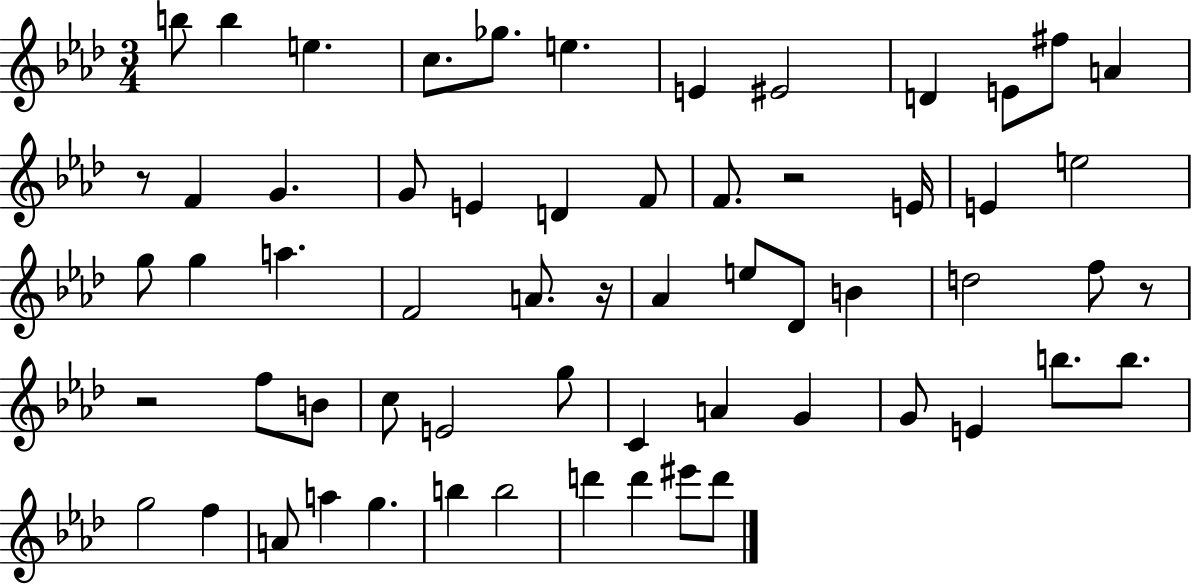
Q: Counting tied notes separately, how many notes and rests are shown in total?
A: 61